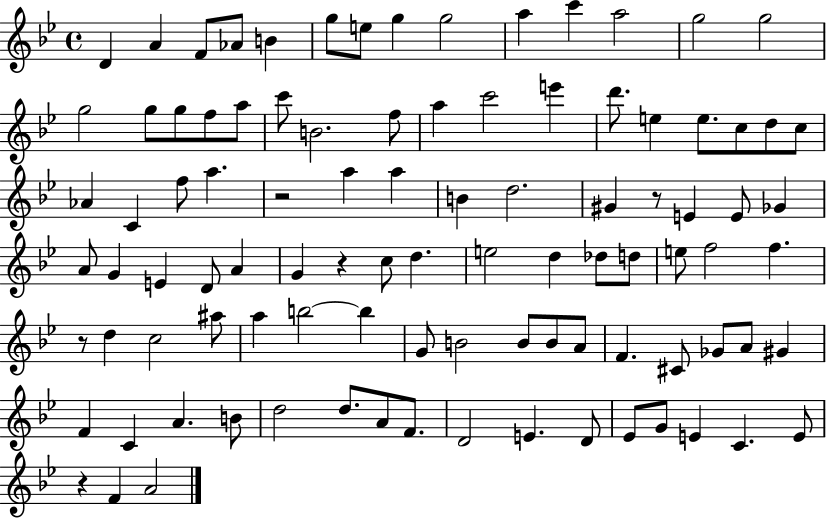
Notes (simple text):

D4/q A4/q F4/e Ab4/e B4/q G5/e E5/e G5/q G5/h A5/q C6/q A5/h G5/h G5/h G5/h G5/e G5/e F5/e A5/e C6/e B4/h. F5/e A5/q C6/h E6/q D6/e. E5/q E5/e. C5/e D5/e C5/e Ab4/q C4/q F5/e A5/q. R/h A5/q A5/q B4/q D5/h. G#4/q R/e E4/q E4/e Gb4/q A4/e G4/q E4/q D4/e A4/q G4/q R/q C5/e D5/q. E5/h D5/q Db5/e D5/e E5/e F5/h F5/q. R/e D5/q C5/h A#5/e A5/q B5/h B5/q G4/e B4/h B4/e B4/e A4/e F4/q. C#4/e Gb4/e A4/e G#4/q F4/q C4/q A4/q. B4/e D5/h D5/e. A4/e F4/e. D4/h E4/q. D4/e Eb4/e G4/e E4/q C4/q. E4/e R/q F4/q A4/h